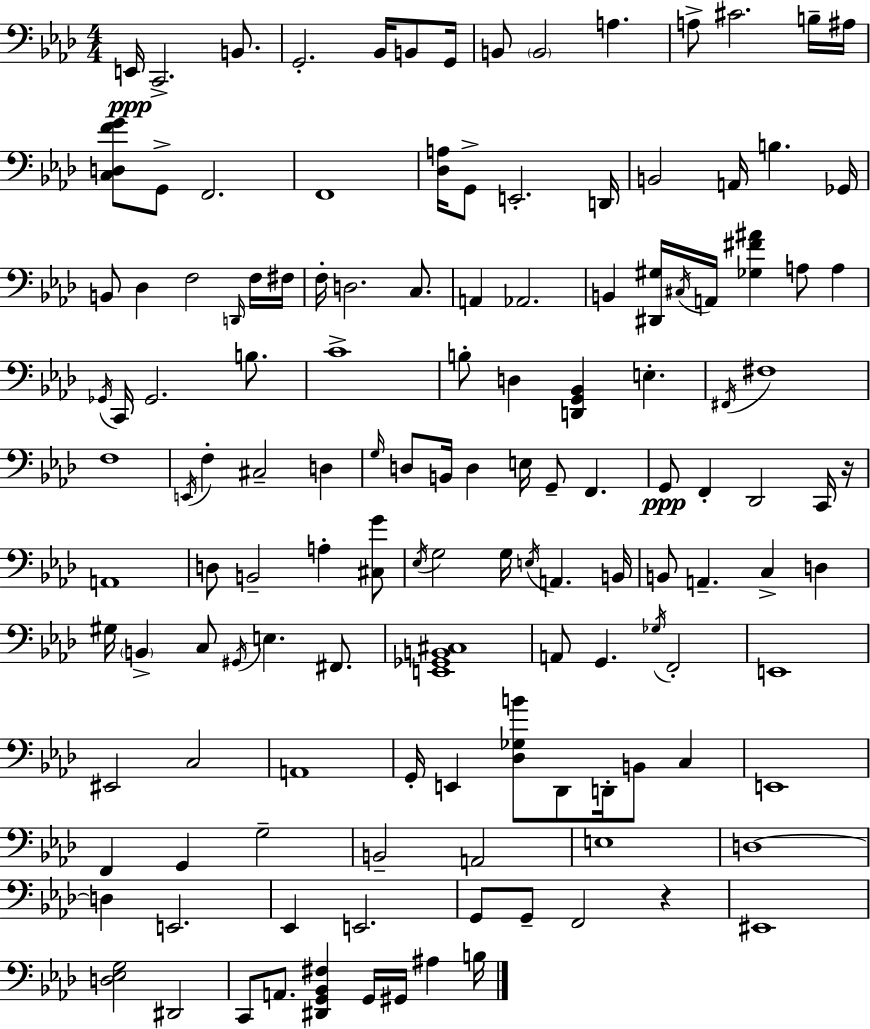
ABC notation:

X:1
T:
M:4/4
L:1/8
K:Ab clef=bass
!ppp!=E,,/2 !accent!C,,6 =B,,3/2 | .G,,6 B,,/2 =B,, G,,/2 | =B,, =B,,4 =A,3 | !accent!=A, ^C6 !tenuto!=B,/2 ^A,/2 |
[C,=D,FG] !accent!G,, F,,6 | F,,8 | [D,=A,]/2 !accent!G,, .=E,,6 =D,,/2 | =B,,4 =A,,/2 =B,3 _G,,/2 |
=B,, D,2 F,4 {=D,,/2} F,/2 ^F,/2 | .F,/2 =D,6 C,3/2 | =A,,2 _A,,6 | =B,,2 [^D,,^G,]/2 {/^C,/2} =A,,/2 [_G,^F^A]2 =A, =A,2 |
{/_G,,/2} C,,/2 _G,,6 =B,3/2 | !accent!C8 | .=B, =D,2 [=D,,G,,_B,,]2 .=E,3 | {/^F,,/2} ^F,8 |
F,8 | {/=E,,/2} .F,2 !tenuto!^C,4 =D,2 | {G,/2} =D, =B,,/2 =D,2 =E,/2 !tenuto!G,, F,,3 | !ppp!G,, .F,,2 D,,4 C,,/2 z/2 |
=A,,8 | =D, !tenuto!=B,,4 .=A,2 [^C,G] | {/E,/2} G,4 G,/2 {/=E,/2} =A,,3 =B,,/2 | =B,, !tenuto!=A,,3 !accent!C,2 =D,2 |
^G,/2 !accent!=B,,2 C, {/^G,,/2} =E,3 ^F,,3/2 | [=E,,_G,,=B,,^C,]8 | =A,, G,,3 {/_G,/2} .F,,4 | =E,,8 |
^E,,4 C,4 | =A,,8 | .G,,/2 =E,,2 [D,_G,=B] D,, .=D,,/2 =B,, C,2 | =E,,8 |
F,,2 G,,2 !tenuto!G,4 | !tenuto!=B,,4 =A,,4 | =E,8 | =D,8- |
=D,2 =E,,6 | E,,2 =E,,6 | G,, !tenuto!G,, F,,4 z2 | ^E,,8 |
[=D,E,G,]4 ^D,,4 | C,, =A,,3/2 [^D,,G,,B,,^F,]2 G,,/2 ^G,,/2 ^A,2 =B,/2 |]